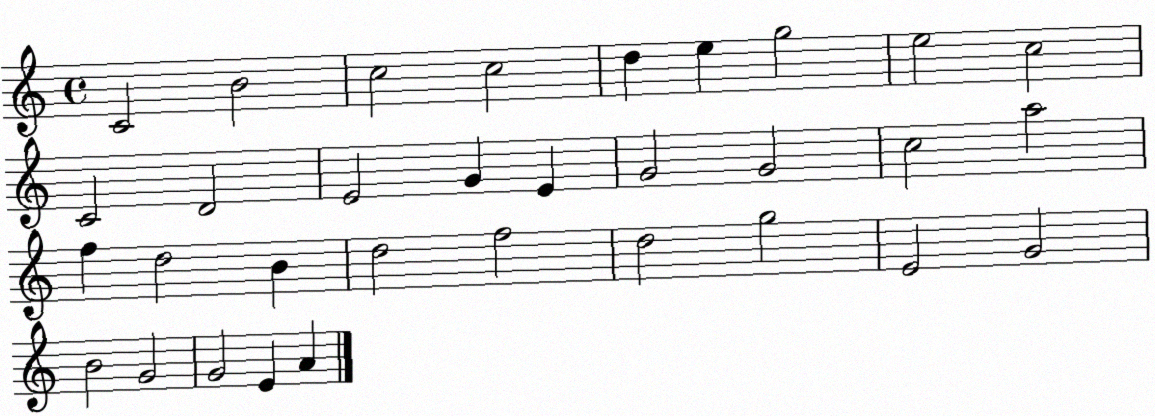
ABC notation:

X:1
T:
M:C
L:1/8
K:C
C4 B4 | c4 c4 | d2 e2 g4 | e4 c4 |
C4 D4 | E4 G2 E2 | G4 G4 | c4 a4 |
f2 d4 B2 | d4 f4 | d4 g4 | E4 G4 |
B4 G4 | G4 E2 A2 |]